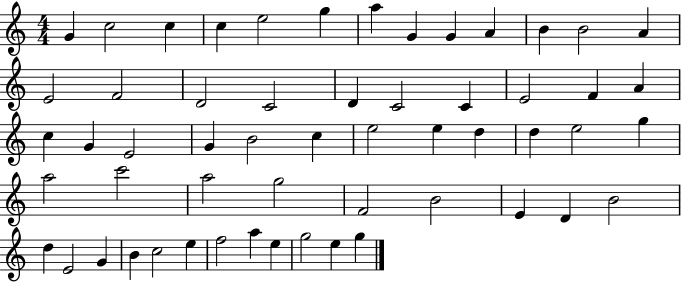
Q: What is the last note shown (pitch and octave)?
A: G5